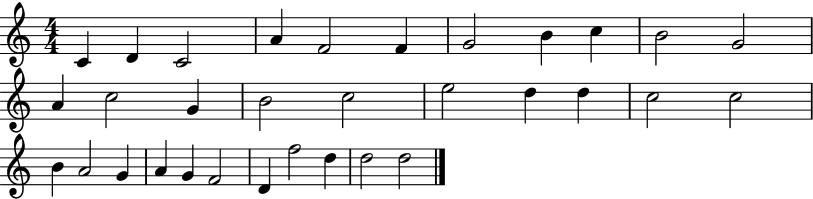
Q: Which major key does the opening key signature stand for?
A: C major